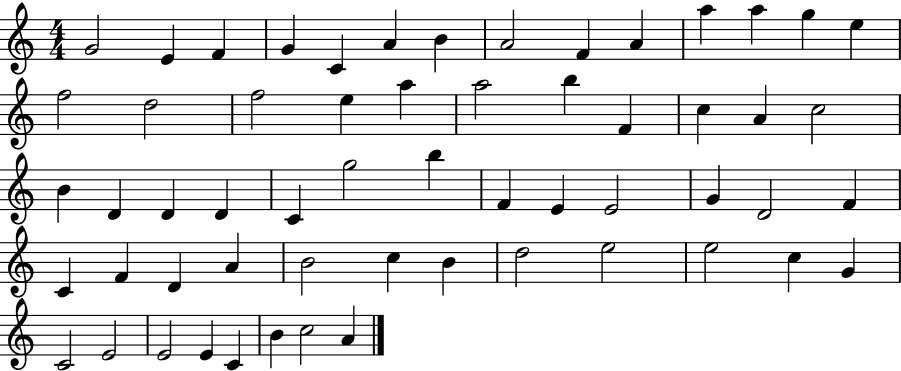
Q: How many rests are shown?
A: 0